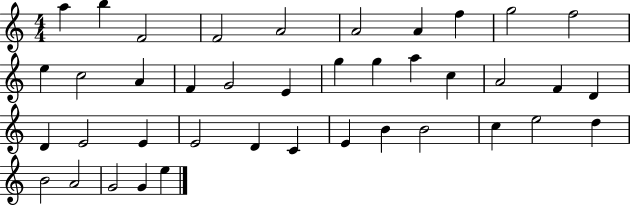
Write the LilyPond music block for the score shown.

{
  \clef treble
  \numericTimeSignature
  \time 4/4
  \key c \major
  a''4 b''4 f'2 | f'2 a'2 | a'2 a'4 f''4 | g''2 f''2 | \break e''4 c''2 a'4 | f'4 g'2 e'4 | g''4 g''4 a''4 c''4 | a'2 f'4 d'4 | \break d'4 e'2 e'4 | e'2 d'4 c'4 | e'4 b'4 b'2 | c''4 e''2 d''4 | \break b'2 a'2 | g'2 g'4 e''4 | \bar "|."
}